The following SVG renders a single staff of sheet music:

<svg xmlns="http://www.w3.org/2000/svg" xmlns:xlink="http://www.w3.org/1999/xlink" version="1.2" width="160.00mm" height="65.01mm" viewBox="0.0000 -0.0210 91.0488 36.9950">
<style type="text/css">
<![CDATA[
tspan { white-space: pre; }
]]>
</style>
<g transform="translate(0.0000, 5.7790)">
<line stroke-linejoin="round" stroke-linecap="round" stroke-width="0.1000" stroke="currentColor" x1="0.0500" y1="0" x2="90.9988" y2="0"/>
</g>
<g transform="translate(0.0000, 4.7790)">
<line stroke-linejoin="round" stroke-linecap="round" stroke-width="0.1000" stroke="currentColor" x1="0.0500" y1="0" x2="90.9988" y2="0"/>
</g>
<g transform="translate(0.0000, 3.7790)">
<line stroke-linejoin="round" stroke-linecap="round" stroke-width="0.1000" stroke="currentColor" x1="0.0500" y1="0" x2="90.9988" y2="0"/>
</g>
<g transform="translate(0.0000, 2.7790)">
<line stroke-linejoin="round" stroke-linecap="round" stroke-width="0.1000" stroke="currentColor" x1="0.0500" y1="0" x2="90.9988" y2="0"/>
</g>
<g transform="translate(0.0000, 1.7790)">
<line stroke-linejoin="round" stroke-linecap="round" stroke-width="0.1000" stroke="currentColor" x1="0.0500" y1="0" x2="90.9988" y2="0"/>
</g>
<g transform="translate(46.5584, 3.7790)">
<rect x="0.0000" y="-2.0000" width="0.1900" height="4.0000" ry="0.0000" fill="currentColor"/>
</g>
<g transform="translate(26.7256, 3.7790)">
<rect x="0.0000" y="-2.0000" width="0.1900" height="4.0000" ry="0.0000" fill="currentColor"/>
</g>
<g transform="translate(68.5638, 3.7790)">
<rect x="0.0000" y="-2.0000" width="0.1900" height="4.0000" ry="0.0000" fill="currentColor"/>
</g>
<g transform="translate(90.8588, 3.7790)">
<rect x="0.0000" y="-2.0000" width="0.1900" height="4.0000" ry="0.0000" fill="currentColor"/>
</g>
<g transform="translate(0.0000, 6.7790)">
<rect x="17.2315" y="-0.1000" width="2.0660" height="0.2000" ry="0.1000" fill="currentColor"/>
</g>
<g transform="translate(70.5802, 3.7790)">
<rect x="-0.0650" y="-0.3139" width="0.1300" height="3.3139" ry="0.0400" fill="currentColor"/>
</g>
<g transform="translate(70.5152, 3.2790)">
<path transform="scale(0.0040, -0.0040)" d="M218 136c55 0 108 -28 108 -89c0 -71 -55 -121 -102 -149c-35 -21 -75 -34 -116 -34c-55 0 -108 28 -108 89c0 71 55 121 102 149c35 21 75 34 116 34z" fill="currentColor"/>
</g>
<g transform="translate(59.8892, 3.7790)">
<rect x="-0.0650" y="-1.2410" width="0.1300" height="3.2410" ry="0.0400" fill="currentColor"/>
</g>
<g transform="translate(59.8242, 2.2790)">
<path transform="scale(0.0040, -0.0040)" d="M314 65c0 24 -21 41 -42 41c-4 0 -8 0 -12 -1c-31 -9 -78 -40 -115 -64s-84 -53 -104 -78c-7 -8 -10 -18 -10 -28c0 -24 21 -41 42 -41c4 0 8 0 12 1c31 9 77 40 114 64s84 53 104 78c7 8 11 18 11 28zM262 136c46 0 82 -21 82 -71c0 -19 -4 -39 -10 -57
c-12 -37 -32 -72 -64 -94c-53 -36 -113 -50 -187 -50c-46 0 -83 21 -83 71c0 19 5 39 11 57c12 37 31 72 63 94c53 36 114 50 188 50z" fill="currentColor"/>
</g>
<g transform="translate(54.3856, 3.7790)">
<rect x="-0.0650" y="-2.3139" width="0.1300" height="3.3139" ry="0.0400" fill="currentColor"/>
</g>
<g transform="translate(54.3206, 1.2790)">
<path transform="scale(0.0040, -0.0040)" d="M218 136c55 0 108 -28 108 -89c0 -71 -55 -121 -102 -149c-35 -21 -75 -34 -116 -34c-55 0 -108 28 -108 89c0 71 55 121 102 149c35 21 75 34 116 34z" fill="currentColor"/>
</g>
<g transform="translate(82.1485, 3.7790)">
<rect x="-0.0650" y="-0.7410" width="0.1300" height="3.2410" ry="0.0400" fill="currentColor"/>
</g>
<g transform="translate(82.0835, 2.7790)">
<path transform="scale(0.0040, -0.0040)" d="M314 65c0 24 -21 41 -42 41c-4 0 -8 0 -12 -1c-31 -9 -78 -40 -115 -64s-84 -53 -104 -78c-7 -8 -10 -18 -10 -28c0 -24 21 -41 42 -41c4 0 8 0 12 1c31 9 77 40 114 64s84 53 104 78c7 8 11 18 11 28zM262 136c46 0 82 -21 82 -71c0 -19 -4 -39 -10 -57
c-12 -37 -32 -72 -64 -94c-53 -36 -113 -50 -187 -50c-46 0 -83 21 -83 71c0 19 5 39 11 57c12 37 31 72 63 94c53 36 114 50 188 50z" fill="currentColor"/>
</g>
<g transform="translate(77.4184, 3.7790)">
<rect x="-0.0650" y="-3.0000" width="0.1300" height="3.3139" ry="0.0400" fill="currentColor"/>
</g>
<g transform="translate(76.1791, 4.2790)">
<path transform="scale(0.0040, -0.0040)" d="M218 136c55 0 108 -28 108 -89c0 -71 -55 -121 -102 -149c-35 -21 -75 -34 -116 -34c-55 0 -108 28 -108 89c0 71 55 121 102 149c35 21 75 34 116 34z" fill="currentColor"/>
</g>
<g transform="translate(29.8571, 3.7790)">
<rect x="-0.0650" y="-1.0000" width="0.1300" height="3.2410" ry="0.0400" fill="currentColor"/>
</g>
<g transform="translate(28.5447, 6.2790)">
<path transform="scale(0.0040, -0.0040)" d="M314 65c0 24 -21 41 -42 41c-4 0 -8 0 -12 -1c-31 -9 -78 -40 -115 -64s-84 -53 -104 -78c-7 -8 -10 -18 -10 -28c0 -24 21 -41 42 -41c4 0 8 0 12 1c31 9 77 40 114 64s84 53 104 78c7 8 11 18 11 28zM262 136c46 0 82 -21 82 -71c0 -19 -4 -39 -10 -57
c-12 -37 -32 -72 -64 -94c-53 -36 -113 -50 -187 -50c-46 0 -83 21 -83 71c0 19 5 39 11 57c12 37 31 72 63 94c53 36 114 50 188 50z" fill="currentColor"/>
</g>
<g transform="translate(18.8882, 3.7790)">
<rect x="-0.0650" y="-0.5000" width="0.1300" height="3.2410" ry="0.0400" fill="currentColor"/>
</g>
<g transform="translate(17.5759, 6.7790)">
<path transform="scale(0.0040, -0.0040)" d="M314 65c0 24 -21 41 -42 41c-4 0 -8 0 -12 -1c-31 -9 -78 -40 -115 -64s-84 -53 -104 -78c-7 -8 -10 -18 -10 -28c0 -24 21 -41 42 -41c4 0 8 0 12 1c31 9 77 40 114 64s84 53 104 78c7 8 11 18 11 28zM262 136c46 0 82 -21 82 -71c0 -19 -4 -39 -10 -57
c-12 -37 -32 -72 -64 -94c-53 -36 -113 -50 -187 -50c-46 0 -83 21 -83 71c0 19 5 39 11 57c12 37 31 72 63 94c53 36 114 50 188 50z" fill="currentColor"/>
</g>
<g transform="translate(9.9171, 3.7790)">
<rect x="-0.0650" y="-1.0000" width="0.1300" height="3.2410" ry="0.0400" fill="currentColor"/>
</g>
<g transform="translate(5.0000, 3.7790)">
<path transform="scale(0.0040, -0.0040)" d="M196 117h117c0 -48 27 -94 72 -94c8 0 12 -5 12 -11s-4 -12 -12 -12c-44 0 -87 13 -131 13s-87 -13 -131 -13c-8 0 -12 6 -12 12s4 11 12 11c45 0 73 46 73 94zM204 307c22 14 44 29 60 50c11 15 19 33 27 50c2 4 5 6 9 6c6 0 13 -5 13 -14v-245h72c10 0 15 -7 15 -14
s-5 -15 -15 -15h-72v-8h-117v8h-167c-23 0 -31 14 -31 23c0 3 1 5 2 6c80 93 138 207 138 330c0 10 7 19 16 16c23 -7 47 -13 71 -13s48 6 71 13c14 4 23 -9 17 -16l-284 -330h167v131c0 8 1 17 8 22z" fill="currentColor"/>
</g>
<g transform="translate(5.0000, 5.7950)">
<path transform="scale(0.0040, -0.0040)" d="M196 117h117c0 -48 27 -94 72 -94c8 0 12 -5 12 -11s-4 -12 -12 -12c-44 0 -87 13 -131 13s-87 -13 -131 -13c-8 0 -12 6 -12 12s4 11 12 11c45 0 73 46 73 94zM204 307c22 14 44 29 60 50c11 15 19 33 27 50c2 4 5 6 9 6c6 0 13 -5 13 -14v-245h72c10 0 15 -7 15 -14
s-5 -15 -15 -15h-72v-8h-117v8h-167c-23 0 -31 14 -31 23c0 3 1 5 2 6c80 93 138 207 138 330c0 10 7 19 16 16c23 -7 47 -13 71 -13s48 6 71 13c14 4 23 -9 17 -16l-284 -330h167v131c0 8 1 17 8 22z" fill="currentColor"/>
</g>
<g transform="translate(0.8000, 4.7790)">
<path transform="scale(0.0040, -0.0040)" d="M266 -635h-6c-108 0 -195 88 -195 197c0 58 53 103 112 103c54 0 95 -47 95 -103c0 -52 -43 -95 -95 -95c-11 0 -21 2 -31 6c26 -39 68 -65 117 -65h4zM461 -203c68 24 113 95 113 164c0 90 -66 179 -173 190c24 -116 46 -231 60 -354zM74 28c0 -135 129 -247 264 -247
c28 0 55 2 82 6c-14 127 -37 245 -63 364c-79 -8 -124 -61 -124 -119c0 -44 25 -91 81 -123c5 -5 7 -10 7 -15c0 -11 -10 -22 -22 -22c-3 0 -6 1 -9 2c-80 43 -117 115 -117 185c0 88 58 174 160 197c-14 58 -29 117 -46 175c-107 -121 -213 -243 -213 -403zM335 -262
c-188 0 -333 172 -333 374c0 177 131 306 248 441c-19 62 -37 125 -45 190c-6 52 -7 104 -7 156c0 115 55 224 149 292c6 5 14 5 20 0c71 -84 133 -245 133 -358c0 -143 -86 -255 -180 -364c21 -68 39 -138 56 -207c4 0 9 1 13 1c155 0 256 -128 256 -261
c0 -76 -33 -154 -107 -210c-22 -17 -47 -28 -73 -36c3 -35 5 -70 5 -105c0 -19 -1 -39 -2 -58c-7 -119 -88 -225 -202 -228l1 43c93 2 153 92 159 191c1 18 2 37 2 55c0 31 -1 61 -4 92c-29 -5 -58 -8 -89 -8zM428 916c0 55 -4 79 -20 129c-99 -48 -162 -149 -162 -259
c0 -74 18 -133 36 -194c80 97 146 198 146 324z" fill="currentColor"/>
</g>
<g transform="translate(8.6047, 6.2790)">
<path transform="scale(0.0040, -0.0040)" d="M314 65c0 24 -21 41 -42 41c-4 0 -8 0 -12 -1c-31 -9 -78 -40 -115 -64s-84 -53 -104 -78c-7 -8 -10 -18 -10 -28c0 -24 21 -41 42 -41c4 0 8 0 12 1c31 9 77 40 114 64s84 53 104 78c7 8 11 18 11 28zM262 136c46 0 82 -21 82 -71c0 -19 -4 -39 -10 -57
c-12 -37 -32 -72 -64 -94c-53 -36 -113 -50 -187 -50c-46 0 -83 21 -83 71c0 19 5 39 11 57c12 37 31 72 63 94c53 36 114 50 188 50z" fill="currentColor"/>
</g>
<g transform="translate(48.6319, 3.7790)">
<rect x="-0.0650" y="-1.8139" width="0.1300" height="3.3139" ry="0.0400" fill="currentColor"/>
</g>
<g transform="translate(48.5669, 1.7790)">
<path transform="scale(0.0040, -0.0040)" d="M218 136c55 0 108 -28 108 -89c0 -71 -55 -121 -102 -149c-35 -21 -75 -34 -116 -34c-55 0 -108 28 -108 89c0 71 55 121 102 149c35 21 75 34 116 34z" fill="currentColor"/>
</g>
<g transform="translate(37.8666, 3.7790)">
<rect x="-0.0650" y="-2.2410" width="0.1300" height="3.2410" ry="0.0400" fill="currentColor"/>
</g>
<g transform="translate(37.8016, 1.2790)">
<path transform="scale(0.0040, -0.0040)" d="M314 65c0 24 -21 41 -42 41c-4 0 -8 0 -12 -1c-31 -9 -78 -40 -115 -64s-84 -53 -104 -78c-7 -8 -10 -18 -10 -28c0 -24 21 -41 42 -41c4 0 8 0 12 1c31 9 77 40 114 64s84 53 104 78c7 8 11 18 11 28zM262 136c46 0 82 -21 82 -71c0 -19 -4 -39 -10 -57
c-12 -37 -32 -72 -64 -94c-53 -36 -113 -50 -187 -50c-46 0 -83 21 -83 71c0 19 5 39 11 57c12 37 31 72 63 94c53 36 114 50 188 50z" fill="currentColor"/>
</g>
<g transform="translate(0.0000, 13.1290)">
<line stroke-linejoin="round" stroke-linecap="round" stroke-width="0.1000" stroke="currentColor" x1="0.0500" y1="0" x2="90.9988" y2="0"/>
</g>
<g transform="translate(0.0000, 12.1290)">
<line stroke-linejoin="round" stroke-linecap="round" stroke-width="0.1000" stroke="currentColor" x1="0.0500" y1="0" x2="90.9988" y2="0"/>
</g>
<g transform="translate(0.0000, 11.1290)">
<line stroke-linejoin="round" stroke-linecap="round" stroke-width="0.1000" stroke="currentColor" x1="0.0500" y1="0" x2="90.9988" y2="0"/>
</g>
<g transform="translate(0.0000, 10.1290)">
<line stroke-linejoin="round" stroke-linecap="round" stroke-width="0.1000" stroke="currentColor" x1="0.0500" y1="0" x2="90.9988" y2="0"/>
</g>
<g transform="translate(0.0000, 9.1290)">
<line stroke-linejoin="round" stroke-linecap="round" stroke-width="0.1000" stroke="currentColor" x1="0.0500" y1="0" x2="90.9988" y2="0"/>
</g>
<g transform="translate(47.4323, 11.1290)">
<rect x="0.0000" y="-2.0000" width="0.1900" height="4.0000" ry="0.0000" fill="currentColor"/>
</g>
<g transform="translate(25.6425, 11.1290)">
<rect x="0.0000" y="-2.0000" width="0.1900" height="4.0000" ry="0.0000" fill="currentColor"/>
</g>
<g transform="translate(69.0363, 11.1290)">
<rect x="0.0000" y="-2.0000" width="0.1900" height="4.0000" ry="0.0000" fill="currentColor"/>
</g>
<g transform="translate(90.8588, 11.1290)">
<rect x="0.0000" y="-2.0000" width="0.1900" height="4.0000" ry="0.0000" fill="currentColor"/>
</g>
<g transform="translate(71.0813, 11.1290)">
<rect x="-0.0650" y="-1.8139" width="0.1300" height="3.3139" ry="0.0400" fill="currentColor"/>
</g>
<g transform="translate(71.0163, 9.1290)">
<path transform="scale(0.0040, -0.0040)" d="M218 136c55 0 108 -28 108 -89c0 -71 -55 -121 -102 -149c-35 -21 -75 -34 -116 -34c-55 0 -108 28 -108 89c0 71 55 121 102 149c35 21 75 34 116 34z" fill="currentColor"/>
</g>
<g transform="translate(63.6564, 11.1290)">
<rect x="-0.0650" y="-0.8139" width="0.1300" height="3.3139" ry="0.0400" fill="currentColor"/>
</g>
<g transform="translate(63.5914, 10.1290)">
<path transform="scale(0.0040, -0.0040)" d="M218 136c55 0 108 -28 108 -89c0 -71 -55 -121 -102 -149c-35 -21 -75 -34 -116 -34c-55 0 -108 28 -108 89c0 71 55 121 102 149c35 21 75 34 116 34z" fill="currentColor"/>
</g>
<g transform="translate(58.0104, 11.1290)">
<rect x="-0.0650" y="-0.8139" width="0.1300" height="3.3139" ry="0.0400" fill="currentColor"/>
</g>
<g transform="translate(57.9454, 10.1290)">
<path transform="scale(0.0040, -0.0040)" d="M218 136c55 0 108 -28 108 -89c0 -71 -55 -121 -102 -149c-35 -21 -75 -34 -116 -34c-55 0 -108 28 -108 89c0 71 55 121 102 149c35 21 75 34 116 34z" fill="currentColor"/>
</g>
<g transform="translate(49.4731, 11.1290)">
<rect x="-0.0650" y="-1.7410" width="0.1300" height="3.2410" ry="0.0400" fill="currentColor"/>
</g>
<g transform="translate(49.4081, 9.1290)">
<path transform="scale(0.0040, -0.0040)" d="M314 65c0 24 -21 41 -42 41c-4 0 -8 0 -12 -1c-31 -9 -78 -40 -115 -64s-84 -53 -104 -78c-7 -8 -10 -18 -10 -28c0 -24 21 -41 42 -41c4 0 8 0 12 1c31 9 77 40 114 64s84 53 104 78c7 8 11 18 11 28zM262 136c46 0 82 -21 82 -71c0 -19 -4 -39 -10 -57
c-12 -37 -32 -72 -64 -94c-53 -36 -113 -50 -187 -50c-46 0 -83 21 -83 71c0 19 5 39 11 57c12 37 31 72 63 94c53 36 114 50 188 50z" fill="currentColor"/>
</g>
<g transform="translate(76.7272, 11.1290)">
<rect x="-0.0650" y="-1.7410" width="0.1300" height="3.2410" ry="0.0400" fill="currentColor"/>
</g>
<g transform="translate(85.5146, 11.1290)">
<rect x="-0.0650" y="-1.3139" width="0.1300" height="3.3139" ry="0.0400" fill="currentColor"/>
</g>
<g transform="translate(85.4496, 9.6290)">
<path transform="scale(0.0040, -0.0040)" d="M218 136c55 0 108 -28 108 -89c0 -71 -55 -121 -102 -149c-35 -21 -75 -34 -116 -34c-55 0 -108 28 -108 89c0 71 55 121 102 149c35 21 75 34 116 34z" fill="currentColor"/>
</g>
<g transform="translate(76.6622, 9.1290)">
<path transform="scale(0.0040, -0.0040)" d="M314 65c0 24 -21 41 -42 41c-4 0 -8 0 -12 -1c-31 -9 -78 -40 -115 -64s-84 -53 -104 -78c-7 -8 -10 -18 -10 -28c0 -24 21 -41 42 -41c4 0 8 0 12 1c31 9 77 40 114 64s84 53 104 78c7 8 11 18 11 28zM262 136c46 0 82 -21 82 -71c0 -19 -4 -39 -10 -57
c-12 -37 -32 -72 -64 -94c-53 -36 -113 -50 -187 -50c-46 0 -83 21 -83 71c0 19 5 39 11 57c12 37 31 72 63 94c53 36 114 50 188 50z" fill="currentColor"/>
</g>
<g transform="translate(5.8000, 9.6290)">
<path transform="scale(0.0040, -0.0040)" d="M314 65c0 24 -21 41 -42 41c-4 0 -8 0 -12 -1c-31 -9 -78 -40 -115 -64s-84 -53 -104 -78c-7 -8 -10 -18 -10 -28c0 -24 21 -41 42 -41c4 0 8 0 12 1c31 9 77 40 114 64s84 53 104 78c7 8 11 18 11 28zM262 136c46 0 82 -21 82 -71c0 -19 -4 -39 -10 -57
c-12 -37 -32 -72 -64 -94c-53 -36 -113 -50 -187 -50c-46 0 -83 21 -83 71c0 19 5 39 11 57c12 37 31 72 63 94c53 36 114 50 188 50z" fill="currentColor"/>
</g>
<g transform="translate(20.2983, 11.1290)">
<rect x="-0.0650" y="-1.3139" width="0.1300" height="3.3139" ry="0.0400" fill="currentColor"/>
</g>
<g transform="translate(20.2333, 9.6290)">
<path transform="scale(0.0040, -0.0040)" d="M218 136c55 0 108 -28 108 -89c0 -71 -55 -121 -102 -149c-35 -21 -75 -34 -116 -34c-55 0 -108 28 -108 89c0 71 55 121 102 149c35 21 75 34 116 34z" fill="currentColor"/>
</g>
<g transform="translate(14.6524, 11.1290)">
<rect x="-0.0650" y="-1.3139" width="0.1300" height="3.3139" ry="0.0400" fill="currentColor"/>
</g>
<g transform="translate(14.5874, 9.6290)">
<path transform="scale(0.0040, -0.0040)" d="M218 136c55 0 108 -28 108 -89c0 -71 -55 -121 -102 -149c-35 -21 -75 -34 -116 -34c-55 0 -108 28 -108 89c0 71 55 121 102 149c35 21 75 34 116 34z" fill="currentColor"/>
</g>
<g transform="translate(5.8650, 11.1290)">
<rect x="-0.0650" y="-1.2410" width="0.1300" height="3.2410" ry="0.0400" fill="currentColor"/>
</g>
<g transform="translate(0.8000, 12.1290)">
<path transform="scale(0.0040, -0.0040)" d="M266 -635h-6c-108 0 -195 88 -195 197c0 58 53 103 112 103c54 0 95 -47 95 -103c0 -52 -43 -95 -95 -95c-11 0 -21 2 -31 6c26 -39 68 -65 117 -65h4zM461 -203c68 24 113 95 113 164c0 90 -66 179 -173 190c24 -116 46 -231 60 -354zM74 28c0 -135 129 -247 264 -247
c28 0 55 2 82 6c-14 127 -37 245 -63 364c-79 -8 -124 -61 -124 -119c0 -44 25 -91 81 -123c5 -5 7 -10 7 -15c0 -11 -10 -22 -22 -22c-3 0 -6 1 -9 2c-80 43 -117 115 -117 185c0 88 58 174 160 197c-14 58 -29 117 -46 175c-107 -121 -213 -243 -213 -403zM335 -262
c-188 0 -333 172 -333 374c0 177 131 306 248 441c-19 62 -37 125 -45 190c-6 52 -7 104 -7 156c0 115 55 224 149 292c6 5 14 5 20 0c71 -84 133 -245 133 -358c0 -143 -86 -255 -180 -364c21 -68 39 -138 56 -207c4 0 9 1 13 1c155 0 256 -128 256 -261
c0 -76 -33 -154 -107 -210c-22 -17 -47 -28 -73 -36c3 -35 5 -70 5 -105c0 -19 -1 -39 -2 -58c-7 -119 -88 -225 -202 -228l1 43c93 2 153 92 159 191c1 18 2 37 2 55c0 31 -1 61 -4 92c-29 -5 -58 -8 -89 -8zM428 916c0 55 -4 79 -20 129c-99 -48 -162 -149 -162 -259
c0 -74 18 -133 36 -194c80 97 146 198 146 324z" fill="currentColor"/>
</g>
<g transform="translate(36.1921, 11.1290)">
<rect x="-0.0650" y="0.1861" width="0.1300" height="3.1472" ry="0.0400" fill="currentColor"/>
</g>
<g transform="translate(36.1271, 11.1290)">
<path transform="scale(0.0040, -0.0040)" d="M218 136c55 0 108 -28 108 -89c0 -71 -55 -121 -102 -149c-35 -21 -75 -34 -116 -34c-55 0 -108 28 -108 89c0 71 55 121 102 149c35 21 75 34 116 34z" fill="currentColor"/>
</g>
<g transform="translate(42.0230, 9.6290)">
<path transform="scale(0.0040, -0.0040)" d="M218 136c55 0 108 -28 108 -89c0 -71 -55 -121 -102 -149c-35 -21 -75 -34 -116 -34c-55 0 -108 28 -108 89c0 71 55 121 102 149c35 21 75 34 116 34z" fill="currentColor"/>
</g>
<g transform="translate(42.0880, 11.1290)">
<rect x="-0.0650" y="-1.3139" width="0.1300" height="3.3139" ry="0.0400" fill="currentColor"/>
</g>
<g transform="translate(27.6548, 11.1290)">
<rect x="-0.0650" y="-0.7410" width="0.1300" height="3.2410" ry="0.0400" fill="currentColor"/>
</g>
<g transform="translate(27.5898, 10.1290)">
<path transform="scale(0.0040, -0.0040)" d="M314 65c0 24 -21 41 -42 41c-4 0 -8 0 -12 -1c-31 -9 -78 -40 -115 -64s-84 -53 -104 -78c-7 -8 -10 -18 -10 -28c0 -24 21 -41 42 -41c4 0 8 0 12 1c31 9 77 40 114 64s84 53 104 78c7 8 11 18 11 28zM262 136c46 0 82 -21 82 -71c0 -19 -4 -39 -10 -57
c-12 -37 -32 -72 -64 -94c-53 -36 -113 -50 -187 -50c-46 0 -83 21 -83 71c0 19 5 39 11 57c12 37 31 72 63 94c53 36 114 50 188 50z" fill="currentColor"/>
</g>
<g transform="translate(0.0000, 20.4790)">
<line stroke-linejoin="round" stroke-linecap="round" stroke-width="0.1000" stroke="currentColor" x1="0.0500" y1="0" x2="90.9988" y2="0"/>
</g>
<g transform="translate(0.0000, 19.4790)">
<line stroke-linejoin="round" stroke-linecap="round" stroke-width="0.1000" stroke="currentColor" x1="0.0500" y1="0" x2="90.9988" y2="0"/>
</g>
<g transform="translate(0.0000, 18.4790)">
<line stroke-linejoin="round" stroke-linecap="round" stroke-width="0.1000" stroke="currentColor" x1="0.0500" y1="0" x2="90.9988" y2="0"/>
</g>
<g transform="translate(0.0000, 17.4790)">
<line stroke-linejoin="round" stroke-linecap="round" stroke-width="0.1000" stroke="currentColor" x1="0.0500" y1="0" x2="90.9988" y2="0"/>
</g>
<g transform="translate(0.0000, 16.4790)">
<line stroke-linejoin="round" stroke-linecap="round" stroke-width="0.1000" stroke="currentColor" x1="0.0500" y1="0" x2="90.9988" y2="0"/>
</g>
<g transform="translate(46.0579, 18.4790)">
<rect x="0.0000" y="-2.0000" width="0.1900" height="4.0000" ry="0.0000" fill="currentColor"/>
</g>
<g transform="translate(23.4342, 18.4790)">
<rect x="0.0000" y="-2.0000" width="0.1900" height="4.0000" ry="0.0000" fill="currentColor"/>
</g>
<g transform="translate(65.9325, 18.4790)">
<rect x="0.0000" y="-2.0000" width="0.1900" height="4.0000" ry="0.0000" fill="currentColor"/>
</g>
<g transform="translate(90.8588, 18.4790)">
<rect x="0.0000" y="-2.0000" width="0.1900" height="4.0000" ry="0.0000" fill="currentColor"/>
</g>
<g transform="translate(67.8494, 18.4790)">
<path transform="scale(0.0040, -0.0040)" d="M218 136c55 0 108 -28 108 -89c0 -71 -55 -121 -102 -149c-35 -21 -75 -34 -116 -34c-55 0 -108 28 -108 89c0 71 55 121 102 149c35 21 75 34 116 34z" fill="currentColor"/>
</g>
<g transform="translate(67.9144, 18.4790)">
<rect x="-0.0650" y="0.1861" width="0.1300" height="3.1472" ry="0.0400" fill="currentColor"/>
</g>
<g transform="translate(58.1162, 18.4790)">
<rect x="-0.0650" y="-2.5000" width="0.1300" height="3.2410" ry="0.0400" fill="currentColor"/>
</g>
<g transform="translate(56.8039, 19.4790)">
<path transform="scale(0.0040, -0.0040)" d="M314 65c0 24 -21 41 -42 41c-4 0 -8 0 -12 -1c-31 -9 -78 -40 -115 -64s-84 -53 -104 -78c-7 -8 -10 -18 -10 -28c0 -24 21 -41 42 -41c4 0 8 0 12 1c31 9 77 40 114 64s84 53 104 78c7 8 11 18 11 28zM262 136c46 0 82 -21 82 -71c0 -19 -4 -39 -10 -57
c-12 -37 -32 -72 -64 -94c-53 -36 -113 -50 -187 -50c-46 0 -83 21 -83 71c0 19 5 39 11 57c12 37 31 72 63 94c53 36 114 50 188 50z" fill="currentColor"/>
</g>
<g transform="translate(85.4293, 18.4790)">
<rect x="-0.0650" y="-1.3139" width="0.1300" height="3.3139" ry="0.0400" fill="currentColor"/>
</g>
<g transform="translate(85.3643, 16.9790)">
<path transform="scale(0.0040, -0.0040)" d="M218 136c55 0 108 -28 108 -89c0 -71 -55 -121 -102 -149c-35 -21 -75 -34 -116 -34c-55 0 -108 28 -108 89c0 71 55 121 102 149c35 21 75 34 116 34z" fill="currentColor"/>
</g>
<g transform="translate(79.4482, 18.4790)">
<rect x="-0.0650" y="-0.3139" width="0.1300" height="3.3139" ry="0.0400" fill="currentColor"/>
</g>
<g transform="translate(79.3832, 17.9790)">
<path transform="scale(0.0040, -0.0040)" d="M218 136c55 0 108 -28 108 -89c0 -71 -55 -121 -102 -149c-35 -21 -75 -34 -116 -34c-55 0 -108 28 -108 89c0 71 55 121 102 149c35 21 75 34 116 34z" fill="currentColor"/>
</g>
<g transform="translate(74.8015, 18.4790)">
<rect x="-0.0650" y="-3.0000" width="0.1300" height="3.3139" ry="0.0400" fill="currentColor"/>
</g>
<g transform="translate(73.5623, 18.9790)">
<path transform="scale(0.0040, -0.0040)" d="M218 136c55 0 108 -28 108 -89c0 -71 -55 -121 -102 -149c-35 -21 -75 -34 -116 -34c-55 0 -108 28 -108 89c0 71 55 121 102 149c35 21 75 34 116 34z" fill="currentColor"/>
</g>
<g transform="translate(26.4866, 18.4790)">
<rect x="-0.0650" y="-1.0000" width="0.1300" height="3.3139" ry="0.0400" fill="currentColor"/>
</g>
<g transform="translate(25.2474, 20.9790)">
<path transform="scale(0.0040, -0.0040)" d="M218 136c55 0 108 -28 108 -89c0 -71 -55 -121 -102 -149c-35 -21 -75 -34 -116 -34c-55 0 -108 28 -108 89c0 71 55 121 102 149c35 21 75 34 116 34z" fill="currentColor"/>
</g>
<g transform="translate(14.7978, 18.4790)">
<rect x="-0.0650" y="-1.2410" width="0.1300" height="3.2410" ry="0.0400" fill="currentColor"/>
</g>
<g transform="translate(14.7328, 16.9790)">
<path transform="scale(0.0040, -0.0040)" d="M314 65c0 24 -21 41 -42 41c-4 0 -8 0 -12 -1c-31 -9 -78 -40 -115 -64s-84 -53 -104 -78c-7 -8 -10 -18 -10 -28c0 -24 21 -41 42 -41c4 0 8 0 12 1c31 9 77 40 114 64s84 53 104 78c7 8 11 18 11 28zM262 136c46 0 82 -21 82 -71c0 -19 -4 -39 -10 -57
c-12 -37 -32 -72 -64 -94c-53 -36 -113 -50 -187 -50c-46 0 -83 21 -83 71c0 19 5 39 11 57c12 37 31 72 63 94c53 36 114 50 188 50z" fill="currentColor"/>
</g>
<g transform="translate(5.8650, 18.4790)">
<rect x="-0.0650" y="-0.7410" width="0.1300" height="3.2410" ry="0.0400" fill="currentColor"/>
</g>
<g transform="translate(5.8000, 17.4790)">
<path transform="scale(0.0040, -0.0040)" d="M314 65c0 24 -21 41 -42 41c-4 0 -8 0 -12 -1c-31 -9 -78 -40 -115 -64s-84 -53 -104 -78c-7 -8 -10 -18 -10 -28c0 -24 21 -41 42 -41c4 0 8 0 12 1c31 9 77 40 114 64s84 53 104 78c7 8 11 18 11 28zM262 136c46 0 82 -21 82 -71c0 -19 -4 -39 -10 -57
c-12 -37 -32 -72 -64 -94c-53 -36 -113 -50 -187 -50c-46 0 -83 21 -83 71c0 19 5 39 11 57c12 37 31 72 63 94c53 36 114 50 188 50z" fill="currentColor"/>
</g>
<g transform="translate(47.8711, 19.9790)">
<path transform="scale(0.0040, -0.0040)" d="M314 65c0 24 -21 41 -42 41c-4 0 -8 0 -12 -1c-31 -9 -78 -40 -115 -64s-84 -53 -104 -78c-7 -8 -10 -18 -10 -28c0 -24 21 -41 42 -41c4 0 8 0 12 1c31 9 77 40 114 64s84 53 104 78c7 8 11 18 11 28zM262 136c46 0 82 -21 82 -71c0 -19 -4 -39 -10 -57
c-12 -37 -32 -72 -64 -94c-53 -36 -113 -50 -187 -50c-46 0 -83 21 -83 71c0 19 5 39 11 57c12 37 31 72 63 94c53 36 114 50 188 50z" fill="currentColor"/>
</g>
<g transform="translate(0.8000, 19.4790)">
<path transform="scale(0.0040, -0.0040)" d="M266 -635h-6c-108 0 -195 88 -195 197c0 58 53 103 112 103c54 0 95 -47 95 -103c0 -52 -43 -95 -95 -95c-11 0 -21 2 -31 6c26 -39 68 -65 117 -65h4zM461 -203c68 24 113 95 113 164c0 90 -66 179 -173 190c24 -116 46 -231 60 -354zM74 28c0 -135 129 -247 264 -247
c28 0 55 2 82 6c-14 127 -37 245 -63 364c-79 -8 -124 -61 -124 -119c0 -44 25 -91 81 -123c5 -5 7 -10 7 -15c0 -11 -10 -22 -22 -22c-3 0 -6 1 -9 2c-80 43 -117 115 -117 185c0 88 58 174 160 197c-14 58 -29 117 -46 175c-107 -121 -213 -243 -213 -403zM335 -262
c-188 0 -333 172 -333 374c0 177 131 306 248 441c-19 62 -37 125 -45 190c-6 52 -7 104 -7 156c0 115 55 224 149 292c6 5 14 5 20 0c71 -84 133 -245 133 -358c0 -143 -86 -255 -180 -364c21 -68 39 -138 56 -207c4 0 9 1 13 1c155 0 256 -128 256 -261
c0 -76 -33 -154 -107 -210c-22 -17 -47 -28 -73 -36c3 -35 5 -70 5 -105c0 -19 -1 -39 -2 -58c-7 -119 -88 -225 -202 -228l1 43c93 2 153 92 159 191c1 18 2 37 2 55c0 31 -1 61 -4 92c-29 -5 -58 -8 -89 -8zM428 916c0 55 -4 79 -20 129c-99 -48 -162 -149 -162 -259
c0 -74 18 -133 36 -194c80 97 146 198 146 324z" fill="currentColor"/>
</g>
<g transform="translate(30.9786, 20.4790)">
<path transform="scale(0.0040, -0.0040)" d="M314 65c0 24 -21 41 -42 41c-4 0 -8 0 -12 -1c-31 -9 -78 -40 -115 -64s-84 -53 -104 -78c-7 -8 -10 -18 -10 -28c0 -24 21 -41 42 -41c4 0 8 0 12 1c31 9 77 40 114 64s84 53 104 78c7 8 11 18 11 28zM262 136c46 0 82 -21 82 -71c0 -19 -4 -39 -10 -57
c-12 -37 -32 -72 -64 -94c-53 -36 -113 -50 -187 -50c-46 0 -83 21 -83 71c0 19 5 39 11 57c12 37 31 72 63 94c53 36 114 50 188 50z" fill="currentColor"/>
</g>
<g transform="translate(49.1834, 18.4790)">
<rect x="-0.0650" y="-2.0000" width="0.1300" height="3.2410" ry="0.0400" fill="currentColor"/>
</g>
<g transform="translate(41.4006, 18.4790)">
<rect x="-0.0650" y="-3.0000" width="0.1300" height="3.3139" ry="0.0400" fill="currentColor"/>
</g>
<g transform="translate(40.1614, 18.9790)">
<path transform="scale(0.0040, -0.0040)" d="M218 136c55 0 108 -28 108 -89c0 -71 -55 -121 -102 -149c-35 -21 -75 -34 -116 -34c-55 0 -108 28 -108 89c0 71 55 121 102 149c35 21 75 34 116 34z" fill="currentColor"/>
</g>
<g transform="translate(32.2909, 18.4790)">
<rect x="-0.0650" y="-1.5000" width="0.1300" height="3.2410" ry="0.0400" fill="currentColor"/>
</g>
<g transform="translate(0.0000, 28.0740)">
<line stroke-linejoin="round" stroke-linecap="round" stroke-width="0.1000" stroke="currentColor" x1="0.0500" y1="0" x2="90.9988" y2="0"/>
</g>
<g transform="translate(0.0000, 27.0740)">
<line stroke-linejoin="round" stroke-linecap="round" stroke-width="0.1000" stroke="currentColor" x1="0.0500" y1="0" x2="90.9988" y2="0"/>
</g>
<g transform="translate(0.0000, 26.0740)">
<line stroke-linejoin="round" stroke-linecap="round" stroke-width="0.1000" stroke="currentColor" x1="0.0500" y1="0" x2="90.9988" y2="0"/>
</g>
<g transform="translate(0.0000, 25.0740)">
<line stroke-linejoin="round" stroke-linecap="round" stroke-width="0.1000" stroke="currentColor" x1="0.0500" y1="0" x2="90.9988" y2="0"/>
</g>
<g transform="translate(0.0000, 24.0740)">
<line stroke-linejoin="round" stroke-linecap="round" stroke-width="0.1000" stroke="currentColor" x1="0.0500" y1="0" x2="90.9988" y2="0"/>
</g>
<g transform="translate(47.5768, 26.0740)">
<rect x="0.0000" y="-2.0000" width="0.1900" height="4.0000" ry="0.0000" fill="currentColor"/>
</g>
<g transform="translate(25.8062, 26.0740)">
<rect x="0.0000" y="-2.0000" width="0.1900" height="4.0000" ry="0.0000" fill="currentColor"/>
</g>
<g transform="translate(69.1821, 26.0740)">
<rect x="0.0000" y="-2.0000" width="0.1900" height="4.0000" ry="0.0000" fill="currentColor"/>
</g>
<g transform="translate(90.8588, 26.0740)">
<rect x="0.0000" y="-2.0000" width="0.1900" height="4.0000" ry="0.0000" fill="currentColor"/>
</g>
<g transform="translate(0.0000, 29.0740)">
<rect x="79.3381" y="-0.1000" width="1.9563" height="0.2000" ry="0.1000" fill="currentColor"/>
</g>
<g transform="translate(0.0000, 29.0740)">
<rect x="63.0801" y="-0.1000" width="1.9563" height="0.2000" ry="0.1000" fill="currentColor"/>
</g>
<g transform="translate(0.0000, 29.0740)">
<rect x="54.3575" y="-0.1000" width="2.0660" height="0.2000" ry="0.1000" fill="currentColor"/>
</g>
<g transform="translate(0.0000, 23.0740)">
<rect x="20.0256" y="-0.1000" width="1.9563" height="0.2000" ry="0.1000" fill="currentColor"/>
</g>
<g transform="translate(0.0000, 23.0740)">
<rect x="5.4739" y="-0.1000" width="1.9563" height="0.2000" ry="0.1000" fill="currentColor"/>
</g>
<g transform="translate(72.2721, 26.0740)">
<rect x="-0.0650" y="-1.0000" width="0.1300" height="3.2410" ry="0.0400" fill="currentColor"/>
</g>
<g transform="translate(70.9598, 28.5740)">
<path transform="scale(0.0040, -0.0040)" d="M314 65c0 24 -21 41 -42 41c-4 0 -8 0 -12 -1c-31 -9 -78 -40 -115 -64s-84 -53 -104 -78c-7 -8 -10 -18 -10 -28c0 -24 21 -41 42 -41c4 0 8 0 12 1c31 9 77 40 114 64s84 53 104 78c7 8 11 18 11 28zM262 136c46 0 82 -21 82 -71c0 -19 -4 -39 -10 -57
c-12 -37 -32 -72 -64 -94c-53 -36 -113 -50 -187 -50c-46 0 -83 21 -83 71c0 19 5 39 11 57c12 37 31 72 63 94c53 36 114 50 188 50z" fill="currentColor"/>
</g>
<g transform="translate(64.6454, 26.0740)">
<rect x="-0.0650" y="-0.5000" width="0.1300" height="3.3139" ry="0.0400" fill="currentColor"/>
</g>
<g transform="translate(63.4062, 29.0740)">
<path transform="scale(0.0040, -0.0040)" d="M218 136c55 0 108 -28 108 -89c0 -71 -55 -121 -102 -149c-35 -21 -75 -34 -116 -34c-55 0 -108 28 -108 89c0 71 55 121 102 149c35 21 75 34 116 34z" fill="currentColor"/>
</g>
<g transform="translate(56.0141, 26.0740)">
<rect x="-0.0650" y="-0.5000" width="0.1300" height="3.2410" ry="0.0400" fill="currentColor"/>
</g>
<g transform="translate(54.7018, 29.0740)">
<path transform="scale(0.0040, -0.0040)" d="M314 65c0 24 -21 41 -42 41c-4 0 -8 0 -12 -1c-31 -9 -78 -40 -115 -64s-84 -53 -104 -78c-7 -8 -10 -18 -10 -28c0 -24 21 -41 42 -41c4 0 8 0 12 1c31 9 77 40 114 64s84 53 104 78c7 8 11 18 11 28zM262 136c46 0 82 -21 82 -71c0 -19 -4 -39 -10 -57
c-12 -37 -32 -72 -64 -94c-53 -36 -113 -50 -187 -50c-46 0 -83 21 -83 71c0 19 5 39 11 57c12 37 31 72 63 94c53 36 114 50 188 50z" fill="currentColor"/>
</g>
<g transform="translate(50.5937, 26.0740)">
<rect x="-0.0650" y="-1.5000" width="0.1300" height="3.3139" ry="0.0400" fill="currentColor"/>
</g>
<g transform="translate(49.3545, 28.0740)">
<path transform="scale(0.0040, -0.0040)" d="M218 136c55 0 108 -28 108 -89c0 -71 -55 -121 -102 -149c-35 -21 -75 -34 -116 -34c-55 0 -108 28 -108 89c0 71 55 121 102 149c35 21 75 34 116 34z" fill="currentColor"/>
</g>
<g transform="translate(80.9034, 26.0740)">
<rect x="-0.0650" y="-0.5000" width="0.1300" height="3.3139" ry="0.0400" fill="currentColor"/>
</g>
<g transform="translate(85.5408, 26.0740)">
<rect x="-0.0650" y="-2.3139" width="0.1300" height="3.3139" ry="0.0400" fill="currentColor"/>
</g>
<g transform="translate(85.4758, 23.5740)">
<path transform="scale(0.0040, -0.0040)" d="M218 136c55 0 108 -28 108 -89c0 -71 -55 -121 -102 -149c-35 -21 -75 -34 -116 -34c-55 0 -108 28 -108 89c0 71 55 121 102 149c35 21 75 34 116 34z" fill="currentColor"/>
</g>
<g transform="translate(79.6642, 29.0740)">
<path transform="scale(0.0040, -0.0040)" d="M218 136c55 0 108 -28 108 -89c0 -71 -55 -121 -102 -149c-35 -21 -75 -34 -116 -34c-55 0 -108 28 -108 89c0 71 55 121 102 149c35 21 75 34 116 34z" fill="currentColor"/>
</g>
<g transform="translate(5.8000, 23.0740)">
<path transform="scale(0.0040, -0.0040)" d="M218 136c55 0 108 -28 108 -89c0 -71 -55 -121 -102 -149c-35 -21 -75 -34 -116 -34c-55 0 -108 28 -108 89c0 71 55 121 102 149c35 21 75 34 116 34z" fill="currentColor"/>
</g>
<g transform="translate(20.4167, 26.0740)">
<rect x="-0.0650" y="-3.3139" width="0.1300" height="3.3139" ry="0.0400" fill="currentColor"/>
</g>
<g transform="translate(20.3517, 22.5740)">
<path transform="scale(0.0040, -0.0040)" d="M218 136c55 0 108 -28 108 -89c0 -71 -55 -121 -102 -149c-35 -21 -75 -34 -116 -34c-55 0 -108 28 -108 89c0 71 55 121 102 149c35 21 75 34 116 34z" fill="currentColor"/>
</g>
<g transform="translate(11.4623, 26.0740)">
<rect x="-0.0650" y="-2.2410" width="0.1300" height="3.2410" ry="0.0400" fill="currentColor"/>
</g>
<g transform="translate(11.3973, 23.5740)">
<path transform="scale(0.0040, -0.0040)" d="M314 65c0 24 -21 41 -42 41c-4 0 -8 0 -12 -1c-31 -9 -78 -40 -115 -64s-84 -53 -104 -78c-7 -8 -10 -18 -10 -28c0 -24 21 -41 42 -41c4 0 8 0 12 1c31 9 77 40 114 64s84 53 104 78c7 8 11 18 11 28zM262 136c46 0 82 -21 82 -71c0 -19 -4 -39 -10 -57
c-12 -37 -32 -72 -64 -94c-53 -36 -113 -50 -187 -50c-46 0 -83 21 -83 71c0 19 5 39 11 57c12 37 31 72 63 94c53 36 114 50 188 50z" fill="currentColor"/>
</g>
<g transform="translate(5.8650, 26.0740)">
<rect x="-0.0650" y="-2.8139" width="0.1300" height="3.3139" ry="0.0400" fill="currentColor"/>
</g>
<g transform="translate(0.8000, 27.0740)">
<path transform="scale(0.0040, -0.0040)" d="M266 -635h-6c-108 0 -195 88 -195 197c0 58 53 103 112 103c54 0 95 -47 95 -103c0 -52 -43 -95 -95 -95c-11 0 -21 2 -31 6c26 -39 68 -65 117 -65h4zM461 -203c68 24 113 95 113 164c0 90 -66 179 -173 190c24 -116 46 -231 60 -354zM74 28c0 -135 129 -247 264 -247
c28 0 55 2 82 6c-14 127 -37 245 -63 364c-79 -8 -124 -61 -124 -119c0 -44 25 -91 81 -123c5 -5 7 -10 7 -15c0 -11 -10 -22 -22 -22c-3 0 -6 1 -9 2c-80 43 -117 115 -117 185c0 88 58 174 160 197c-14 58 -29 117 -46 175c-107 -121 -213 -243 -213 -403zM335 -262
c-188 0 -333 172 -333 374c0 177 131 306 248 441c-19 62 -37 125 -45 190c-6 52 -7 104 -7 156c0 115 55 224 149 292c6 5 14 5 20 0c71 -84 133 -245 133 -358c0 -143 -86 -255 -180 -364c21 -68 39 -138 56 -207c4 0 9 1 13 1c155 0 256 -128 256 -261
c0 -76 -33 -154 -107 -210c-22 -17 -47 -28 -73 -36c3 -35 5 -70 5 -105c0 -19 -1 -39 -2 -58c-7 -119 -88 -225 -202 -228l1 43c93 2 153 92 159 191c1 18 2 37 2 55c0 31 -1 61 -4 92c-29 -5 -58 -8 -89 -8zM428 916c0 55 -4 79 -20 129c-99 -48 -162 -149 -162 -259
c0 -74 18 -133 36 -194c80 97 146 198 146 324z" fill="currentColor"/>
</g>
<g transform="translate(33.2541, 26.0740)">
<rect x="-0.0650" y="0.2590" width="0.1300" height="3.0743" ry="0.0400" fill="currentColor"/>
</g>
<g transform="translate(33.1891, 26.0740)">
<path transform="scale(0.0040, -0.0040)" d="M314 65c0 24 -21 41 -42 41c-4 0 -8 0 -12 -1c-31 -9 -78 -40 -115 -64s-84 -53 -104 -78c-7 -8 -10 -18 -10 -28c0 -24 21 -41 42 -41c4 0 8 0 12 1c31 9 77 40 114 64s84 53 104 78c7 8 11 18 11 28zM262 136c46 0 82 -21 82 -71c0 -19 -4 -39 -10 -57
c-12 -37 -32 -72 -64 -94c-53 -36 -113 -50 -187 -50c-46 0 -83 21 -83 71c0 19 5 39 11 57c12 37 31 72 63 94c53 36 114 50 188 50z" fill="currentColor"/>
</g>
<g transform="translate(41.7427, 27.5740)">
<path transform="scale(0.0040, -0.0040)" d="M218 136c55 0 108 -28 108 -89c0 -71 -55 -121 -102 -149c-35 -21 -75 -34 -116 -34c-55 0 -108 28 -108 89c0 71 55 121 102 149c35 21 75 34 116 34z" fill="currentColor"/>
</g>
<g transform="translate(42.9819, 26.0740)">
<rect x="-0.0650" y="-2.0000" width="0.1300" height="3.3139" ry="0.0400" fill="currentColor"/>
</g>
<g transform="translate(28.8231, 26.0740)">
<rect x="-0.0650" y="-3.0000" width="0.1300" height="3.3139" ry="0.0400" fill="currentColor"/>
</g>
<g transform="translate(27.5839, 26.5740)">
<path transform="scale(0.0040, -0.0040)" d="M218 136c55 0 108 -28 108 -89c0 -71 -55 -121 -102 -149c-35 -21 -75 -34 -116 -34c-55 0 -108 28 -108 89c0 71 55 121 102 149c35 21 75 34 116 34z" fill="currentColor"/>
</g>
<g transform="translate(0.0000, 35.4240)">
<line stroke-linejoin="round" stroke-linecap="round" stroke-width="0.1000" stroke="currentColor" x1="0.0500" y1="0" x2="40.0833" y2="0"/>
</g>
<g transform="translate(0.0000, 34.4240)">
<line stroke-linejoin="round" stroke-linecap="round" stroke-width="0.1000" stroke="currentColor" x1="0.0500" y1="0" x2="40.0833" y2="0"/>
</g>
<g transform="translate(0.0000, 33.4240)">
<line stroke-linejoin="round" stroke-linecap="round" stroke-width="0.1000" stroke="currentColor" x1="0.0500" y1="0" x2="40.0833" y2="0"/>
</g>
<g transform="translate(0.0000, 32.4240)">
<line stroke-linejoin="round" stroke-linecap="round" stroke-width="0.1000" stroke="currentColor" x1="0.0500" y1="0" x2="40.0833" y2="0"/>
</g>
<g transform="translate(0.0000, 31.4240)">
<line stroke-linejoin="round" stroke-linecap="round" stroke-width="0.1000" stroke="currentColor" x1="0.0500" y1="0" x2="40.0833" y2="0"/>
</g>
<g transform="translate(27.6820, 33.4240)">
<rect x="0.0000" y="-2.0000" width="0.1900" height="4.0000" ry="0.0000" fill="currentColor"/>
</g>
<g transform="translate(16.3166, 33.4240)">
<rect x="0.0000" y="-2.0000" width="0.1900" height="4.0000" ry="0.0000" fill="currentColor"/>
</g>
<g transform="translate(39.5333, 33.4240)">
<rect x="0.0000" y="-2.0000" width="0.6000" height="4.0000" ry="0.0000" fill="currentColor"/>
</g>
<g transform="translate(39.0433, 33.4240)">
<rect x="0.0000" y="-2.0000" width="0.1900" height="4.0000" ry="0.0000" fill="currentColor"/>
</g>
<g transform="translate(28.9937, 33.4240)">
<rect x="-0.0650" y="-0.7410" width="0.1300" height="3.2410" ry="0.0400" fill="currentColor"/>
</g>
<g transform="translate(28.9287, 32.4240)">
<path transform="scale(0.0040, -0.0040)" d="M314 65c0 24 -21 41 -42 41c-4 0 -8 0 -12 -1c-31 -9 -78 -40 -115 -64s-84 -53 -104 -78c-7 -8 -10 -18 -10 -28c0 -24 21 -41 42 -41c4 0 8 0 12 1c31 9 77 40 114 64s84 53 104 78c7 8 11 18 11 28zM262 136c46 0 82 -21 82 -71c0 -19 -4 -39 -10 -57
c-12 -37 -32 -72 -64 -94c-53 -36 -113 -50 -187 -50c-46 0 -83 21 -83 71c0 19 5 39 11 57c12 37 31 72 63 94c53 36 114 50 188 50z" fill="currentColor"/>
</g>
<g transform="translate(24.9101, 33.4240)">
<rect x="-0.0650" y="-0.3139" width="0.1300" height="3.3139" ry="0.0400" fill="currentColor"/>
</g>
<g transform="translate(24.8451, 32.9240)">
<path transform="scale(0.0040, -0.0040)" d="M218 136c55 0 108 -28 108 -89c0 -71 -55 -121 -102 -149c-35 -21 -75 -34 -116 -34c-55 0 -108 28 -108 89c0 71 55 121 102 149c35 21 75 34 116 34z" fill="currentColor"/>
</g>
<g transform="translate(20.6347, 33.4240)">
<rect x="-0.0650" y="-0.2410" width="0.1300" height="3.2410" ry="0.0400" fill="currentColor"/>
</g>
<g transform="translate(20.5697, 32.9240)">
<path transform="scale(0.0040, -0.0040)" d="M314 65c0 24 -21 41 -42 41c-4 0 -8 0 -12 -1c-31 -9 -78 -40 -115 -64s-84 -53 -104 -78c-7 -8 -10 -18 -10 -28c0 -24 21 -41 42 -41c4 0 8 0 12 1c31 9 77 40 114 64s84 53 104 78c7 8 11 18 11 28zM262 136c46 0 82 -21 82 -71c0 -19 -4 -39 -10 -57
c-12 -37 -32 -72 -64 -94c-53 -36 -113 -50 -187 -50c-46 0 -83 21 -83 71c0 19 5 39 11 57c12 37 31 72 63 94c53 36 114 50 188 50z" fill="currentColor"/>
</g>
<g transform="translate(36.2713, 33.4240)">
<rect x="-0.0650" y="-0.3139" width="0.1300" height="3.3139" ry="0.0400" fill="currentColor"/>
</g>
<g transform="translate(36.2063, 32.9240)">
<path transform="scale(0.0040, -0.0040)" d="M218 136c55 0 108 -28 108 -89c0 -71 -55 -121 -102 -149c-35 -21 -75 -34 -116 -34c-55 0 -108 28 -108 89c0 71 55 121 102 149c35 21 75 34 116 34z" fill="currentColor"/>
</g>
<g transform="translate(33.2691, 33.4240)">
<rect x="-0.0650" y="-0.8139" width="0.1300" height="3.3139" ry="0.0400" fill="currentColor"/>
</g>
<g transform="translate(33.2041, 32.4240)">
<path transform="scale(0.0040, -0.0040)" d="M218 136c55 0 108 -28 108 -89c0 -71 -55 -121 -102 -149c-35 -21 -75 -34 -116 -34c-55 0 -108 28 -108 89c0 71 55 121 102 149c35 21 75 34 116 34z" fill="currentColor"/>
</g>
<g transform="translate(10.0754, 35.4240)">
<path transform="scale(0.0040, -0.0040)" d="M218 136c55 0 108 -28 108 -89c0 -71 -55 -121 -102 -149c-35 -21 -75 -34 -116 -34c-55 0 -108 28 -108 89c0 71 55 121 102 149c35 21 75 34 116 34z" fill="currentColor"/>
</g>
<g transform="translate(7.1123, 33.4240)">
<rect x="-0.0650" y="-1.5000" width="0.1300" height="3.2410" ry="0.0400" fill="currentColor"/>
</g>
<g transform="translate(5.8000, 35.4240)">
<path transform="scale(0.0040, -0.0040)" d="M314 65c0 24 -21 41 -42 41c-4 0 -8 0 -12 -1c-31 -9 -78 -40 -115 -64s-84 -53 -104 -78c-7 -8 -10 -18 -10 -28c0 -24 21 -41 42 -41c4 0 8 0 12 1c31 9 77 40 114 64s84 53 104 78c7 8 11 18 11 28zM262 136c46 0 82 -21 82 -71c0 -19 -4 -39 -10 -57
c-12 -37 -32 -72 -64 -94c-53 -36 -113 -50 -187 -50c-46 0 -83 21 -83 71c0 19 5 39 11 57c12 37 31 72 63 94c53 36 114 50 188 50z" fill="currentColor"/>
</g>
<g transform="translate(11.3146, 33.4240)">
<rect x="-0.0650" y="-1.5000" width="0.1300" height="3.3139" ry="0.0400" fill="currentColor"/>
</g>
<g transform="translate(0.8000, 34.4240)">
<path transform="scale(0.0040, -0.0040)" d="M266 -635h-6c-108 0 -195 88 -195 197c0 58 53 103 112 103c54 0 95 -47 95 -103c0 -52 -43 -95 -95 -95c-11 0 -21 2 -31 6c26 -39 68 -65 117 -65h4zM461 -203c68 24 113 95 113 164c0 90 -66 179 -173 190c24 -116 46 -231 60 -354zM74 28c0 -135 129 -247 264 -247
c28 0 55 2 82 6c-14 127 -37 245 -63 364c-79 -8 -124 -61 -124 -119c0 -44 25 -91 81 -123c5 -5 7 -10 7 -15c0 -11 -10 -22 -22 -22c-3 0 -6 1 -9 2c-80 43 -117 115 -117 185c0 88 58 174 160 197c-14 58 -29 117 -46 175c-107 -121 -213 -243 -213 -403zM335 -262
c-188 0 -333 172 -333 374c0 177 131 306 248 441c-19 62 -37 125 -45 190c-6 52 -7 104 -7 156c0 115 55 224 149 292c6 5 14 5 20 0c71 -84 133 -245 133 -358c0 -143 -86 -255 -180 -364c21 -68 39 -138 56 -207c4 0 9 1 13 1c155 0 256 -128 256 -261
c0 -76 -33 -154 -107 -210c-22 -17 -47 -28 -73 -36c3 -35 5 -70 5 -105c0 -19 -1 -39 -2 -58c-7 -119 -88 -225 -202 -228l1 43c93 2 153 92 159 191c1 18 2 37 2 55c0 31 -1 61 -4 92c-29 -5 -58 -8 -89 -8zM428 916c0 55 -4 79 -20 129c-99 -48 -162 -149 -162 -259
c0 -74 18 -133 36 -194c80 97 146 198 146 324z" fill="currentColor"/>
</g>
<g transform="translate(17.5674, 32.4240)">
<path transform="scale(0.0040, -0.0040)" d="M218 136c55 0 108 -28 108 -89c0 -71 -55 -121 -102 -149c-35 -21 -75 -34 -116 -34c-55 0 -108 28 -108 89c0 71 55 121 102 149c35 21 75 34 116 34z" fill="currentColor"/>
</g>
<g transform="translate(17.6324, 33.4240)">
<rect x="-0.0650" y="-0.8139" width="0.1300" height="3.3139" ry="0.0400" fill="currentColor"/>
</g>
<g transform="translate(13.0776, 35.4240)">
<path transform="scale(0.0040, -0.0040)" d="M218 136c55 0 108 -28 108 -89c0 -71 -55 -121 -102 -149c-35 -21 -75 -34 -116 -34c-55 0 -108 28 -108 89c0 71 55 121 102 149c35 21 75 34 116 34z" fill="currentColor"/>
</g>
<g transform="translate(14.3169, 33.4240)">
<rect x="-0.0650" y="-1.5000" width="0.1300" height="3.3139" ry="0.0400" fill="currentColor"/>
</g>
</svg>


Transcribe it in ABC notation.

X:1
T:
M:4/4
L:1/8
K:C
D4 C4 | D4 g4 | f2 g2 e4 | c2 A2 d4 |
e4 e2 e2 | d4 B2 e2 | f4 d2 d2 | f2 f4 e2 |
d4 e4 | D2 E4 A2 | F4 G4 | B2 A2 c2 e2 |
a2 g4 b2 | A2 B4 F2 | E2 C4 C2 | D4 C2 g2 |
E4 E2 E2 | d2 c4 c2 | d4 d2 c2 |]